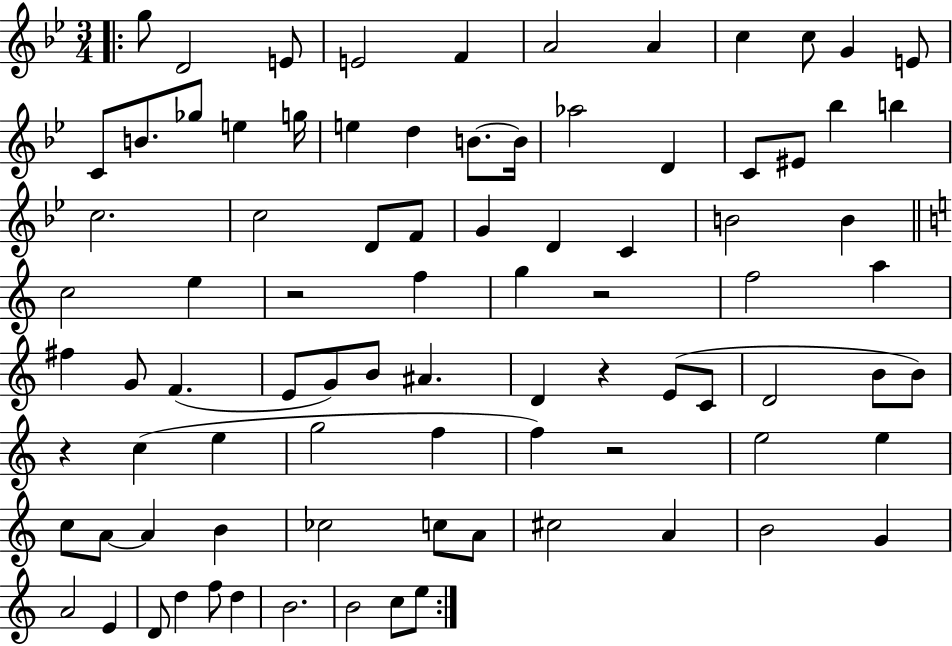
{
  \clef treble
  \numericTimeSignature
  \time 3/4
  \key bes \major
  \repeat volta 2 { \bar ".|:" g''8 d'2 e'8 | e'2 f'4 | a'2 a'4 | c''4 c''8 g'4 e'8 | \break c'8 b'8. ges''8 e''4 g''16 | e''4 d''4 b'8.~ b'16 | aes''2 d'4 | c'8 eis'8 bes''4 b''4 | \break c''2. | c''2 d'8 f'8 | g'4 d'4 c'4 | b'2 b'4 | \break \bar "||" \break \key c \major c''2 e''4 | r2 f''4 | g''4 r2 | f''2 a''4 | \break fis''4 g'8 f'4.( | e'8 g'8) b'8 ais'4. | d'4 r4 e'8( c'8 | d'2 b'8 b'8) | \break r4 c''4( e''4 | g''2 f''4 | f''4) r2 | e''2 e''4 | \break c''8 a'8~ a'4 b'4 | ces''2 c''8 a'8 | cis''2 a'4 | b'2 g'4 | \break a'2 e'4 | d'8 d''4 f''8 d''4 | b'2. | b'2 c''8 e''8 | \break }
}